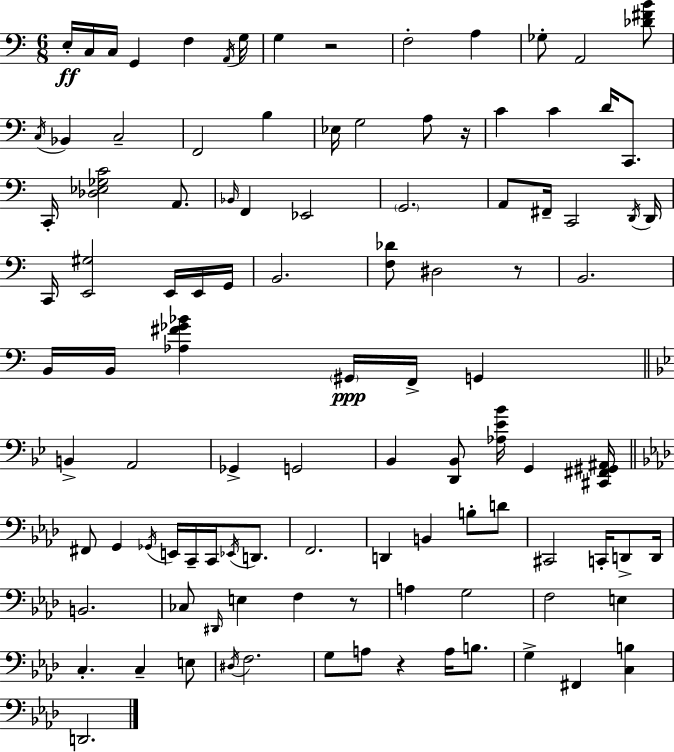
X:1
T:
M:6/8
L:1/8
K:C clef=bass
!ff!.E,/2 C,/2 C,/2 G,,2 F,2 {/A,,/2} G,/2 | G,2 z4 | .F,4 A,2 | ._G, A,,4 [_D^FB] |
{/C,/2} _B,,2 !tenuto!C,4 | F,,4 B,2 | _E,/2 G,4 A, z/2 | C2 C2 D/2 C,,3/2 |
.C,,/2 [_D,_E,_G,C]4 A,,3/2 | {_B,,/2} F,,2 _E,,4 | G,,6 | A,, !tenuto!^F,,/2 C,,4 {/D,,/2} D,,/2 |
C,,/2 [E,,^G,]4 E,,/2 E,,/2 =G,,/2 | B,,6 | [F,_D] ^D,4 z | B,,6 |
B,,/2 B,,/2 [_A,^F_G_B]2 !ppp!^G,,/2 !accent!=F,,/2 =G,,2 ||
K:Bb clef=bass
!accent!=B,,2 A,,4 | !accent!_G,,2 =G,,4 | B,,2 [D,,B,,] [_A,EB]/2 G,,2 [^C,,^F,,^G,,^A,,]/2 ||
K:Fm clef=bass
^F,, G,,2 {/_G,,/2} =E,,/2 !tenuto!C,,/2 C,,/2 {/_E,,/2} =D,,3/2 | F,,6 | =D,,2 =B,,2 .=B, =D | ^C,,4 .=C,,/2 !accent!=D,, =D,,/2 |
=B,,6 | _C, {^D,,/2} =E,2 F,2 z | =A,2 G,4 | F,4 =E,2 |
.C,3 !tenuto!C,2 =E, | {/^D,/2} F,6 | G, =A, z2 =A,/2 =B,3/2 | !accent!G,2 ^F,,2 [C,=B,]2 |
=D,,6 |]